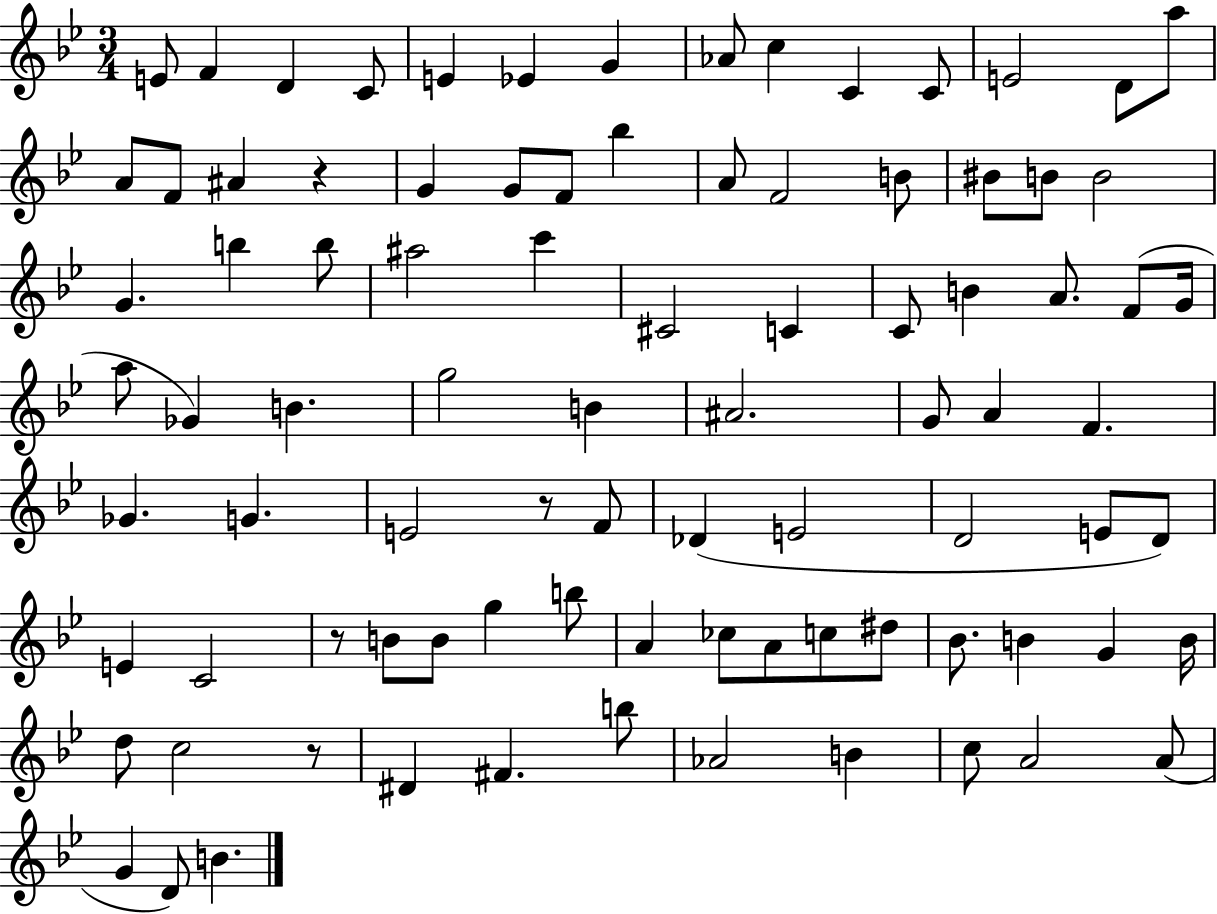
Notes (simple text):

E4/e F4/q D4/q C4/e E4/q Eb4/q G4/q Ab4/e C5/q C4/q C4/e E4/h D4/e A5/e A4/e F4/e A#4/q R/q G4/q G4/e F4/e Bb5/q A4/e F4/h B4/e B#4/e B4/e B4/h G4/q. B5/q B5/e A#5/h C6/q C#4/h C4/q C4/e B4/q A4/e. F4/e G4/s A5/e Gb4/q B4/q. G5/h B4/q A#4/h. G4/e A4/q F4/q. Gb4/q. G4/q. E4/h R/e F4/e Db4/q E4/h D4/h E4/e D4/e E4/q C4/h R/e B4/e B4/e G5/q B5/e A4/q Cb5/e A4/e C5/e D#5/e Bb4/e. B4/q G4/q B4/s D5/e C5/h R/e D#4/q F#4/q. B5/e Ab4/h B4/q C5/e A4/h A4/e G4/q D4/e B4/q.